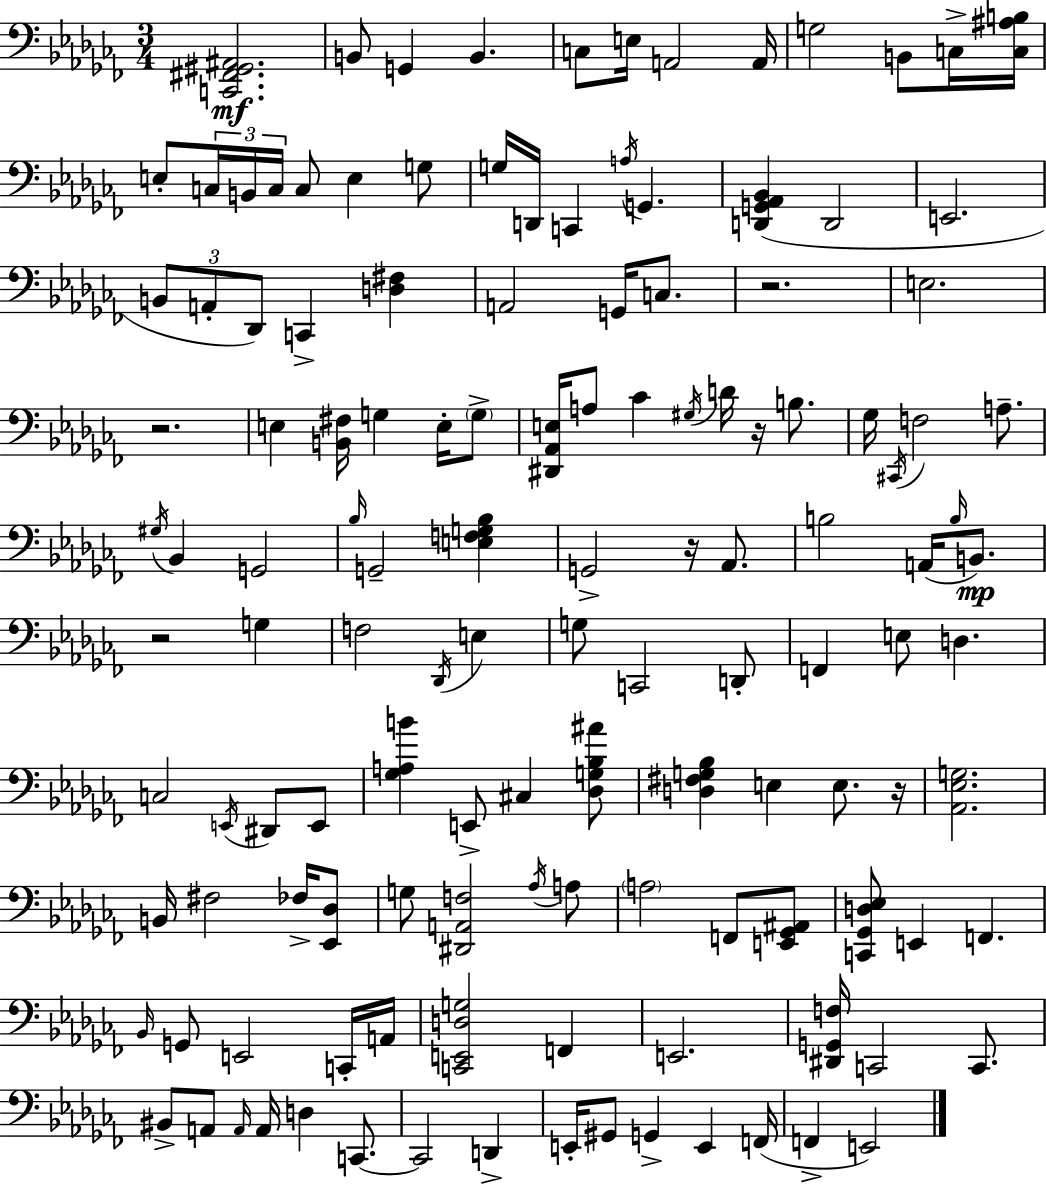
X:1
T:
M:3/4
L:1/8
K:Abm clef=bass
!mf![=C,,^F,,^G,,^A,,]6 | =B,, =G,,2 =B,,3 | =C, =E,/2 =A,,4 =A,,/2 | =G,4 =B,, !accent!=C,/2 [=C,^A,=B,]/2 |
.=E, (3=C,/2 =B,,/2 =C,/2 =C, =E,2 =G, | =G,/2 =D,,/2 =C,,2 {/=A,/2} =G,,3 | ([=D,,=G,,A,,B,,]2 =D,,4 | =E,,6 |
(3=B,, .=A,, D,,) !accent!=C,,2 [=D,^F,]2 | =A,,4 =G,,/2 =C,3/2 | z6 | =E,6 |
z6 | =E,2 [=B,,^F,]/2 =G,2 .=E,/2 !accent!=G, | [^D,,A,,=E,]/2 =A, C2 {/^G,/2} =D/2 z/2 =B,3/2 | G,/2 {/^C,,/2} =F,4 !tenuto!=A,3/2 |
{/^G,/2} B,,2 =G,,4 | {B,/2} !tenuto!=G,,4 [=E,=F,=G,B,]2 | !accent!=G,,4 z/2 A,,3/2 | =B,4 (=A,,/2 {=B,/2} !mp!=B,,3/2) |
z4 =G,2 | =F,4 {/D,,/2} =E,2 | =G, =C,,4 .=D,, | =F,,2 =E, =D,3 |
=C,4 {/=E,,/2} ^D,, =E,, | [G,=A,=B]2 !accent!=E,, ^C,2 [D,=G,_B,^A] | [=D,^F,=G,B,]2 =E,2 =E,3/2 z/2 | [A,,E,=G,]6 |
=B,,/2 ^F,4 !accent!_F,/2 [E,,D,] | =G, [^D,,=A,,=F,]4 {/_A,/2} =A, | =A,4 =F,, [=E,,G,,^A,,] | [=C,,G,,=D,E,] =E,,2 =F,,3 |
{B,,/2} =G,, =E,,4 .=C,,/2 =A,,/2 | [=C,,=E,,=D,=G,]4 =F,,2 | =E,,6 | [^D,,=G,,=F,]/2 =C,,4 =C,,3/2 |
!accent!^B,, =A,, {=A,,/2} =A,,/2 =D,2 =C,,3/2- | =C,,4 !accent!=D,,2 | .=E,,/2 ^G,, !accent!=G,,2 =E,,2 (=F,,/2 | !accent!=F,,2 =E,,4) |]